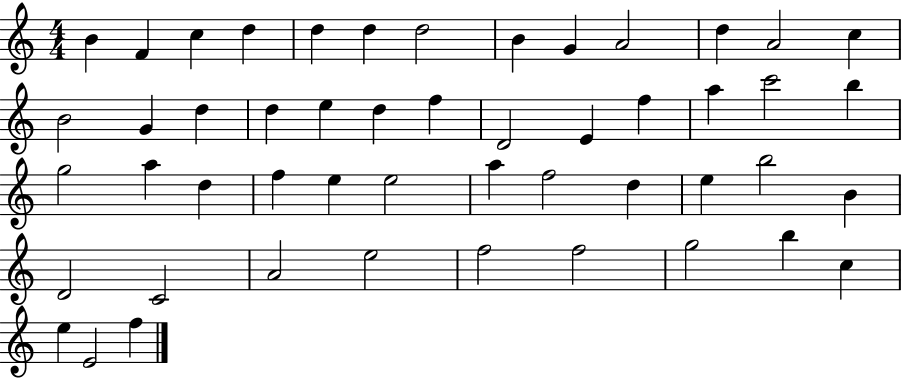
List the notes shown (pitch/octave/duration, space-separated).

B4/q F4/q C5/q D5/q D5/q D5/q D5/h B4/q G4/q A4/h D5/q A4/h C5/q B4/h G4/q D5/q D5/q E5/q D5/q F5/q D4/h E4/q F5/q A5/q C6/h B5/q G5/h A5/q D5/q F5/q E5/q E5/h A5/q F5/h D5/q E5/q B5/h B4/q D4/h C4/h A4/h E5/h F5/h F5/h G5/h B5/q C5/q E5/q E4/h F5/q